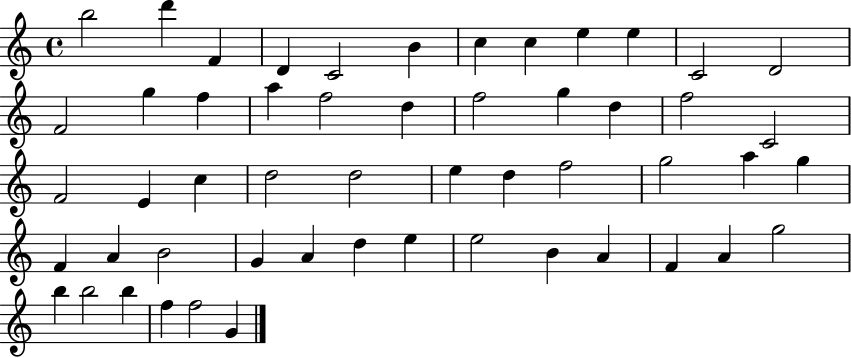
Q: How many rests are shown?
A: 0